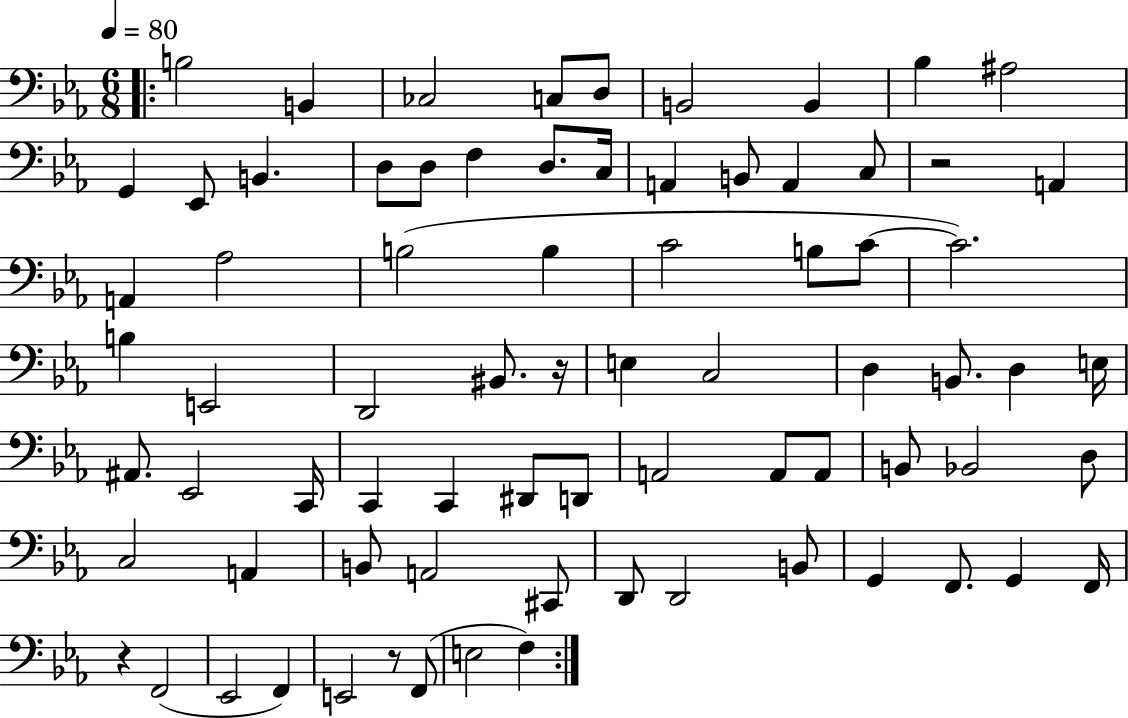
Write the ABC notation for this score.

X:1
T:
M:6/8
L:1/8
Q:1/4=80
K:Eb clef=bass
|: =B,4 =B,,2 | _C,4 =C, D, | =B,,4 =B,,2 | B,2 ^A,4 |
G,,2 E,, =B,,3 | D, D, F,2 D,3/2 C,/2 | =A,,2 =B,, =A,,2 C, | z4 =A,,2 |
=A,,2 _A,4 | (=B,4 =B,2 | C4 =B, C- | C6) |
=B,2 =E,,4 | D,,4 ^B,,3/2 z/2 | =E,2 C,4 | D,2 =B,,3/2 D,2 =E,/2 |
^A,,3/2 E,,4 C,,/2 | C,,2 C,,2 ^D,, =D,, | =A,,4 =A,, =A,, | =B,, _B,,4 D, |
C,4 =A,,2 | =B,, =A,,4 ^C,, | D,, D,,4 =B,, | G,,2 F,,3/2 G,,2 F,,/2 |
z2 (F,,4 | E,,4 F,,2) | =E,,4 z (F,, | =E,4 F,2) :|